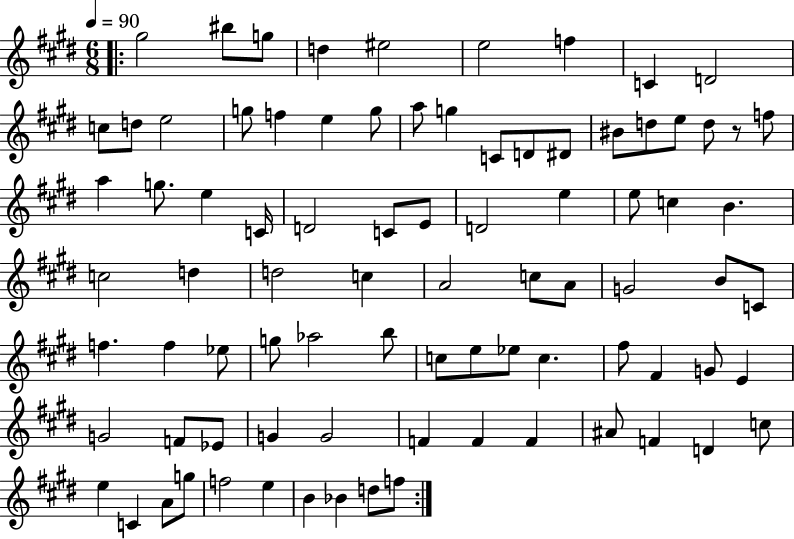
G#5/h B#5/e G5/e D5/q E#5/h E5/h F5/q C4/q D4/h C5/e D5/e E5/h G5/e F5/q E5/q G5/e A5/e G5/q C4/e D4/e D#4/e B#4/e D5/e E5/e D5/e R/e F5/e A5/q G5/e. E5/q C4/s D4/h C4/e E4/e D4/h E5/q E5/e C5/q B4/q. C5/h D5/q D5/h C5/q A4/h C5/e A4/e G4/h B4/e C4/e F5/q. F5/q Eb5/e G5/e Ab5/h B5/e C5/e E5/e Eb5/e C5/q. F#5/e F#4/q G4/e E4/q G4/h F4/e Eb4/e G4/q G4/h F4/q F4/q F4/q A#4/e F4/q D4/q C5/e E5/q C4/q A4/e G5/e F5/h E5/q B4/q Bb4/q D5/e F5/e